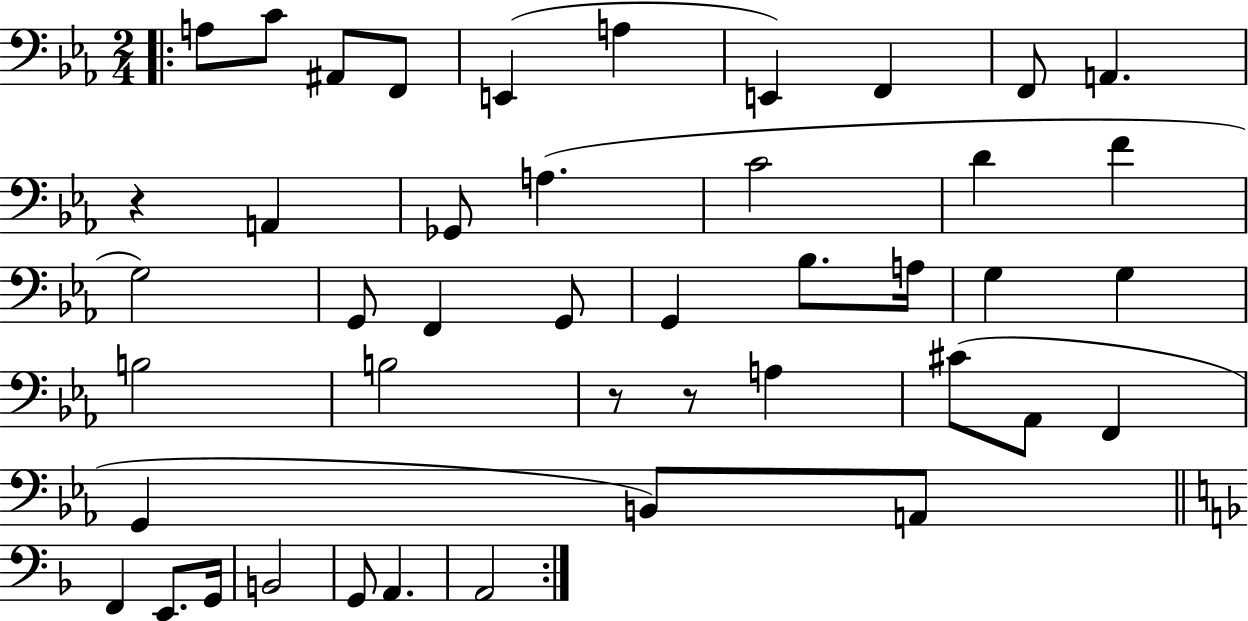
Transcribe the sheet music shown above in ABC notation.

X:1
T:
M:2/4
L:1/8
K:Eb clef=bass
|: =A, C ^A,, F,, | (=E,,2 =A,2 | =E,,2) F,,2 | F,, =A,,3 |
z2 =A,,2 | _G,, (=A,3 | C4 | D2 F2 |
G,4) | G,, F,,2 G,, | G,,2 B,3/2 =A,/2 | G,2 G,2 |
=B,4 | =B,4 | z z =A,2 | (^C A,, F,,2 |
G,,2 =B,,) =A,, ||
K:F clef=bass
F,,2 E,,3/2 G,,/2 | =B,,4 | G,, A,,3 | A,,4 :|